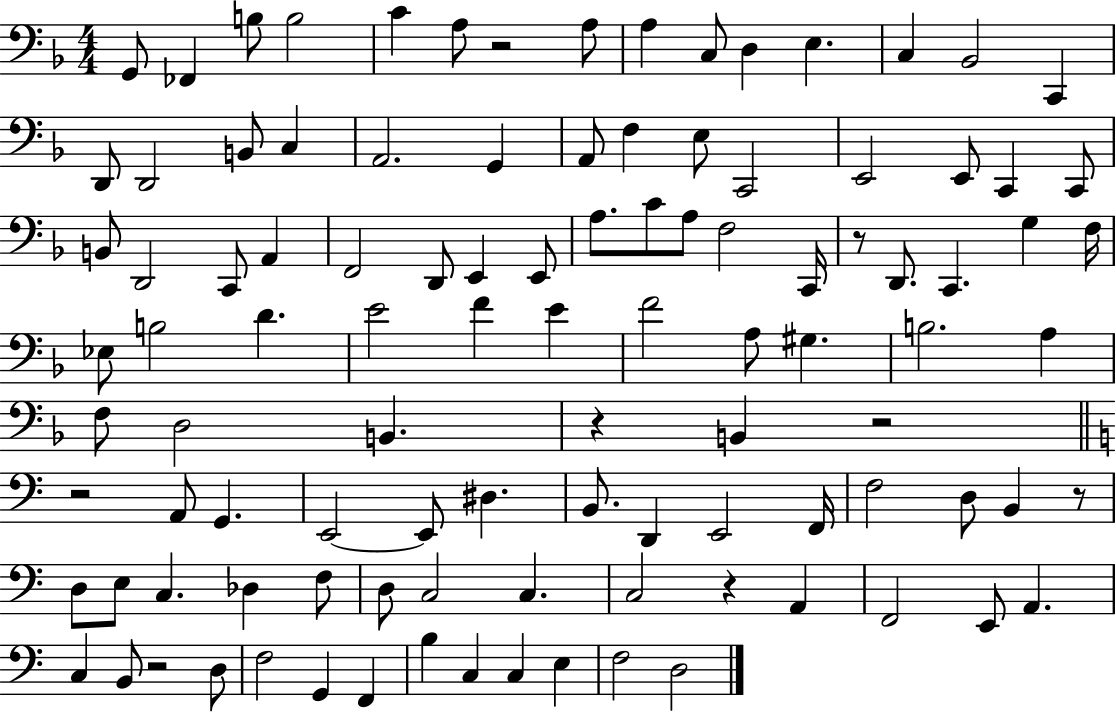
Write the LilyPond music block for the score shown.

{
  \clef bass
  \numericTimeSignature
  \time 4/4
  \key f \major
  g,8 fes,4 b8 b2 | c'4 a8 r2 a8 | a4 c8 d4 e4. | c4 bes,2 c,4 | \break d,8 d,2 b,8 c4 | a,2. g,4 | a,8 f4 e8 c,2 | e,2 e,8 c,4 c,8 | \break b,8 d,2 c,8 a,4 | f,2 d,8 e,4 e,8 | a8. c'8 a8 f2 c,16 | r8 d,8. c,4. g4 f16 | \break ees8 b2 d'4. | e'2 f'4 e'4 | f'2 a8 gis4. | b2. a4 | \break f8 d2 b,4. | r4 b,4 r2 | \bar "||" \break \key c \major r2 a,8 g,4. | e,2~ e,8 dis4. | b,8. d,4 e,2 f,16 | f2 d8 b,4 r8 | \break d8 e8 c4. des4 f8 | d8 c2 c4. | c2 r4 a,4 | f,2 e,8 a,4. | \break c4 b,8 r2 d8 | f2 g,4 f,4 | b4 c4 c4 e4 | f2 d2 | \break \bar "|."
}